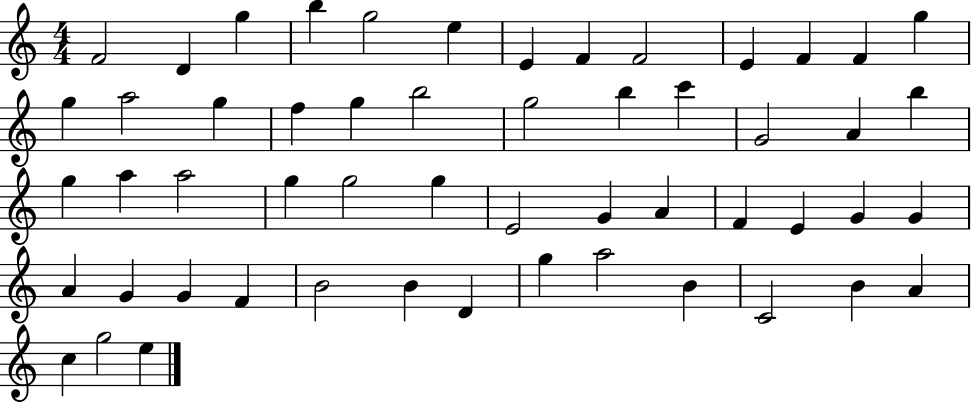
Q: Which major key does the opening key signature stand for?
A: C major